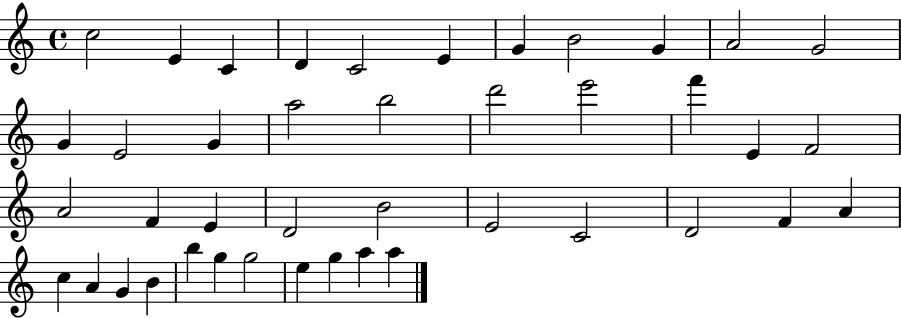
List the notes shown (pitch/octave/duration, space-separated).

C5/h E4/q C4/q D4/q C4/h E4/q G4/q B4/h G4/q A4/h G4/h G4/q E4/h G4/q A5/h B5/h D6/h E6/h F6/q E4/q F4/h A4/h F4/q E4/q D4/h B4/h E4/h C4/h D4/h F4/q A4/q C5/q A4/q G4/q B4/q B5/q G5/q G5/h E5/q G5/q A5/q A5/q